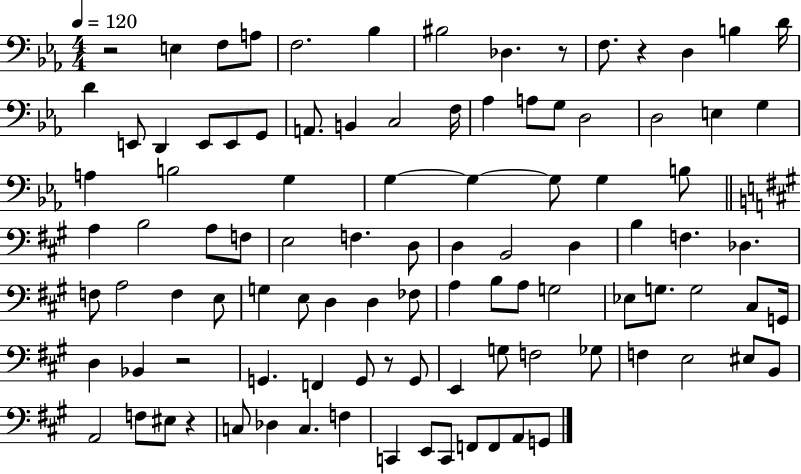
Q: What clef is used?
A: bass